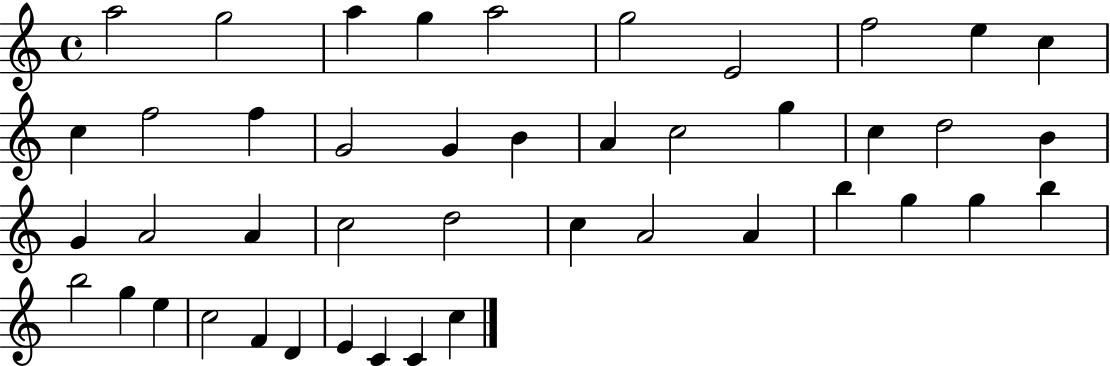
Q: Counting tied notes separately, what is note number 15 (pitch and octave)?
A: G4